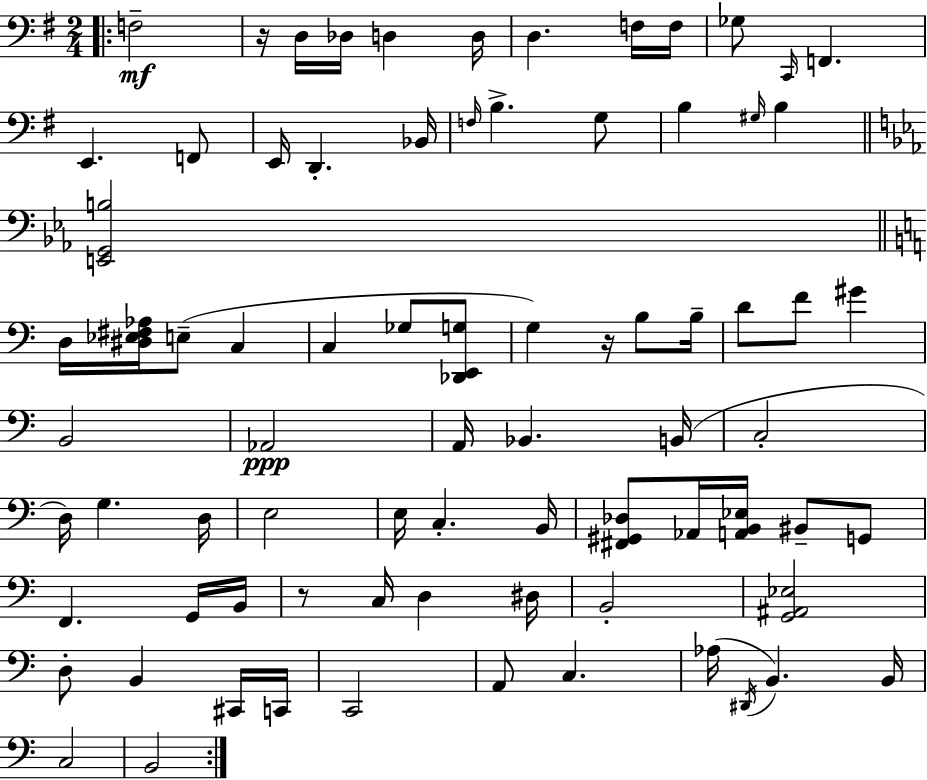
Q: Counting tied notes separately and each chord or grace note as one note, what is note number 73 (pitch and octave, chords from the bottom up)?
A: B2